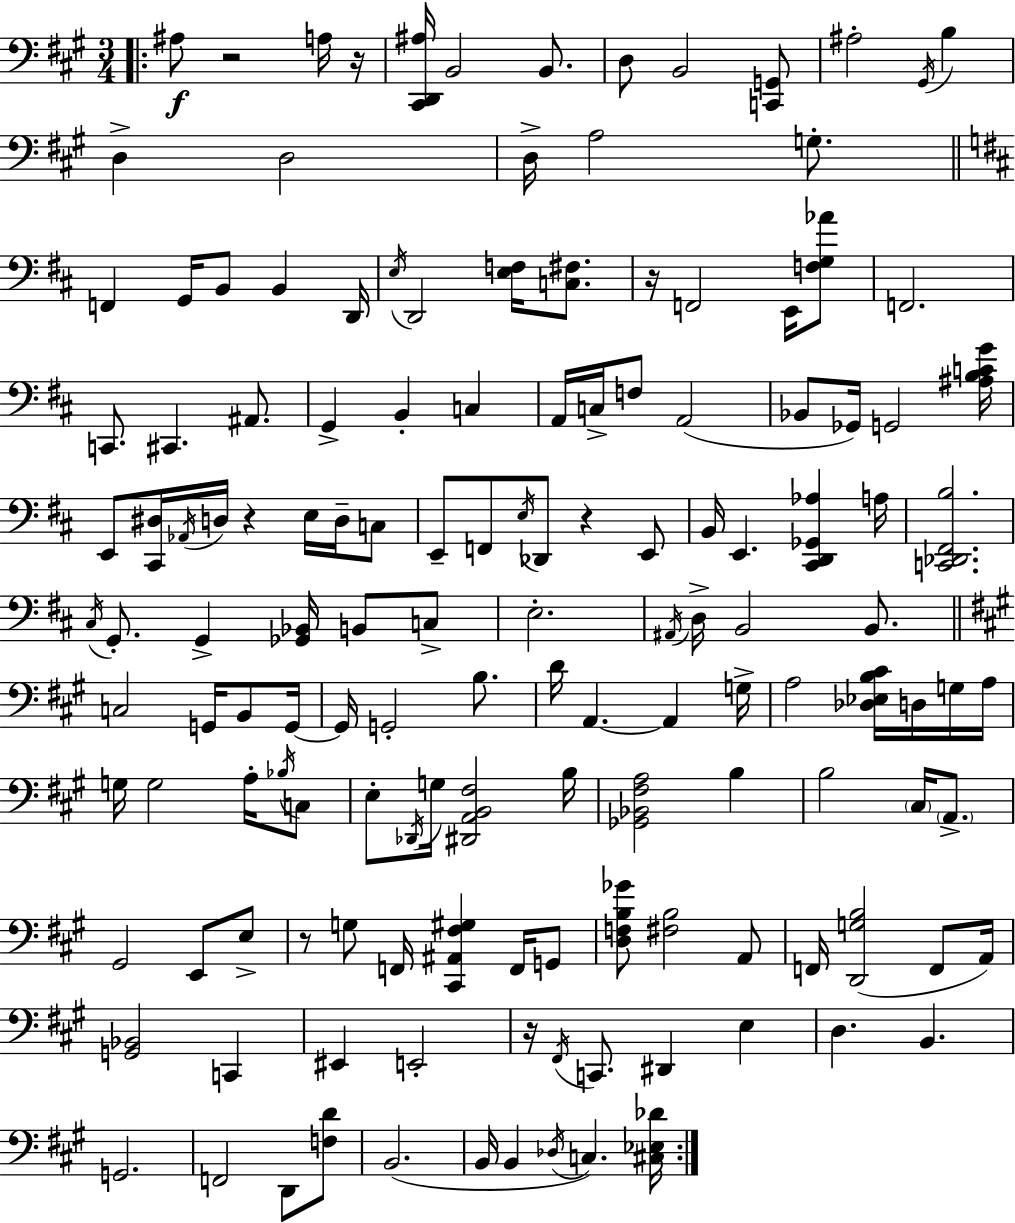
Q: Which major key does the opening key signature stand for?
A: A major